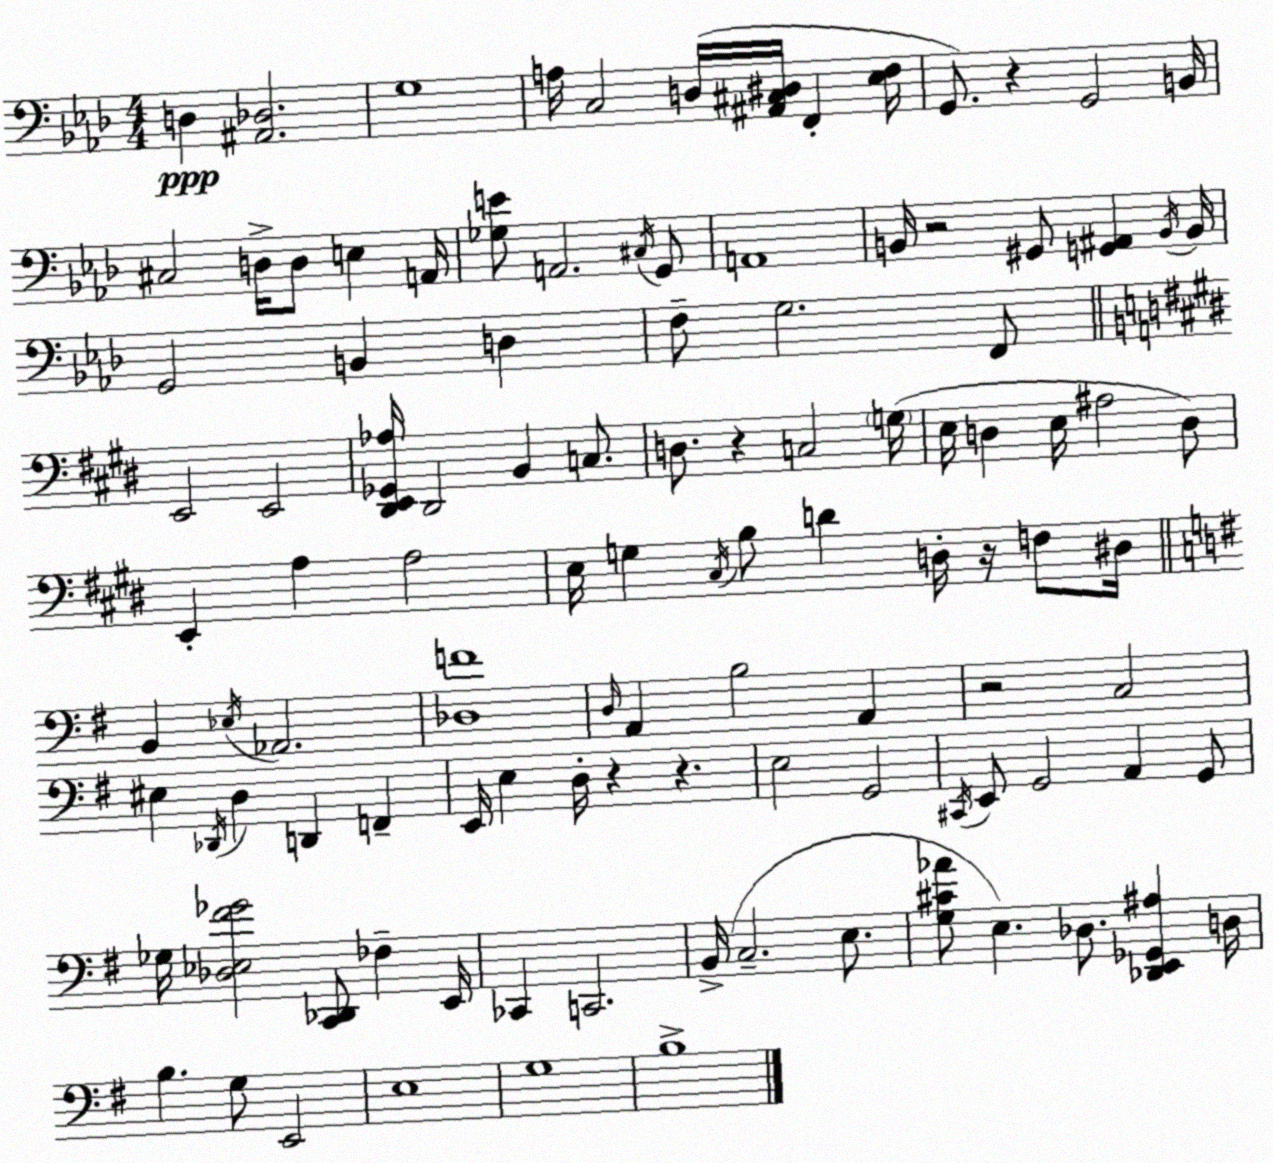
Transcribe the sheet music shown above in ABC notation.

X:1
T:
M:4/4
L:1/8
K:Fm clef=bass
!ppp!=D,2 [^A,,_D,]6 | G,8 | =A,/2 C,4 (=D,/2 [^A,,^C,^D,]/2 .F,,2 [E,F,]/2 | G,,3/2) z2 G,,4 =B,,/2 |
^C,4 !accent!=D,/2 =D, =E,2 =A,,/2 | [_G,=E] =A,,6 {/^C,/2} =G,, | =A,,8 | =B,,/2 z4 ^G,, [=G,,^A,,]2 {/=B,,/2} =B,,/2 |
G,,4 =B,,2 =D,2 | !tenuto!F, G,6 F,, ||
K:E clef=bass
E,,4 E,,4 | [D,,E,,_G,,_A,]/2 D,,4 B,,2 =C,3/2 | =D,3/2 z2 =C,4 (=G,/2 | E,/2 =D,2 E,/2 ^A,4 =D,) |
.E,,2 A,2 A,4 | E,/2 =G,2 {/C,/2} B, =D2 .=D,/2 z/2 =F, ^D,/2 ||
K:G clef=bass
B,,2 {/_E,/2} _A,,6 | [_D,=F]8 | {D,/2} A,,2 B,4 A,,2 | z4 C,4 |
^E,2 {/_D,,/2} =D,2 =D,,2 !tenuto!=F,,2 | E,,/2 E,2 .D,/2 z2 z3 | E,4 G,,4 | {/^C,,/2} E,, G,,4 A,,2 G,, |
_G,/2 [_D,_E,F_G]4 [C,,_D,,] !tenuto!_F,2 =E,,/2 | _C,,2 =C,,6 | (!accent!B,,/2 !tenuto!C,6 E,3/2 | [G,^C_A] E,3) _D,3/2 [_D,,E,,_G,,^A,]2 =D,/2 |
B,3 G, E,,4 | E,8 | G,8 | !accent!B,8 |]